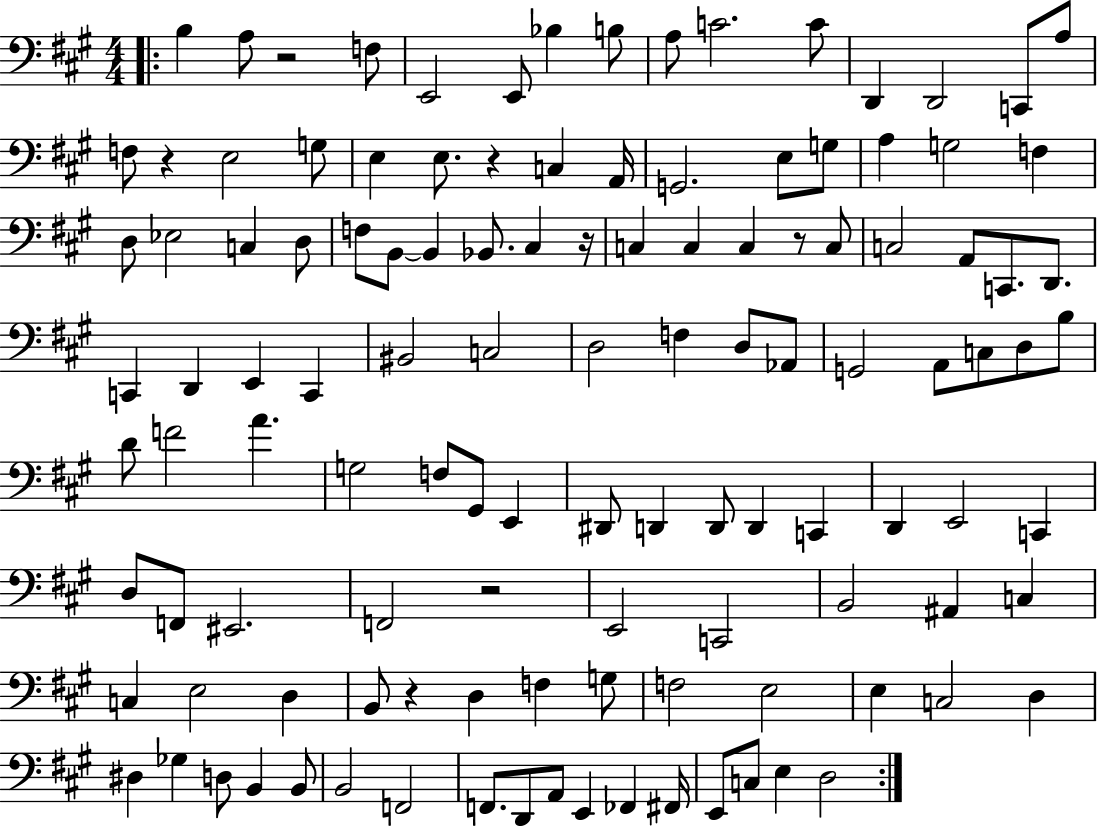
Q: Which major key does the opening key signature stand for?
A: A major